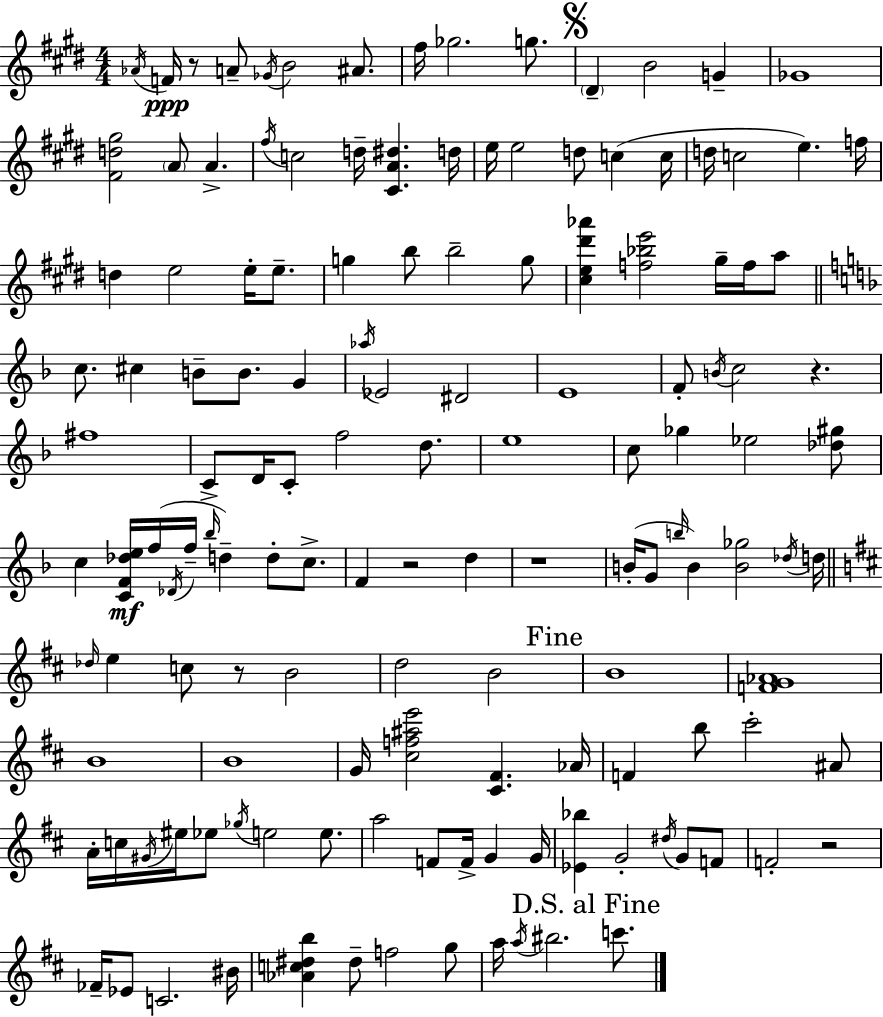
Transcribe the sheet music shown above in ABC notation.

X:1
T:
M:4/4
L:1/8
K:E
{/_A/2} !ppp!=F/2 z !tenuto!=A {/_G/2} B4 ^A3/2 | f/2 _g6 =g3/2 !segno!| !tenuto!D2 B4 !tenuto!=G2 | _G8 |
[F=dg]4 A !accent!A3 | {/f/2} =c4 !tenuto!=d/2 [^CA^d]3 =d/2 | e/2 e4 =d (=c2 =c/2 | =d/2 =c4 e3) =f/2 |
=d2 e4 .e/2 !tenuto!e3/2 | =g2 b !tenuto!b4 =g | [ced'_a']2 [=f_be']4 !tenuto!g/2 =f/2 =a ||
K:F
c3/2 ^c2 !tenuto!=B =B3/2 G2 | {/_a/2} _E4 ^D4 | E8 | .F {/=B/2} c4 z3 |
^f8 | !accent!C D/2 .C f4 d3/2 | e8 | c _g2 _e4 [_d^g] |
c2 !mf![CF_de]/2 (f/2 {/_D/2} !tenuto!f/2 {b/2} !tenuto!=d2) .=d !accent!c3/2 | F2 z4 d2 | z8 | (.=B/2 G {=b/2} =B2) [=B_g]4 {/_d/2} =d/2 ||
K:Bm
{_d/2} e2 =c z B4 | d4 B4 "^Fine"| B8 | [=FG_A]8 |
B8 | B8 | G/2 [c=f^ae']4 [C^F]3 _A/2 | =F2 b .c'4 ^A |
.A/2 =c/2 {/^G/2} ^e/2 _e {/_g/2} =e4 =e3/2 | a4 =F !accent!=F/2 G2 G/2 | [_E_b]2 .G4 {/^d/2} G =F | .=F4 z4 |
!tenuto!_F/2 _E =C6 ^B/2 | [_A=c^db]2 !tenuto!^d =f4 g | a/2 {/a/2} ^b6 =c'3/2 "^D.S. al Fine"|]